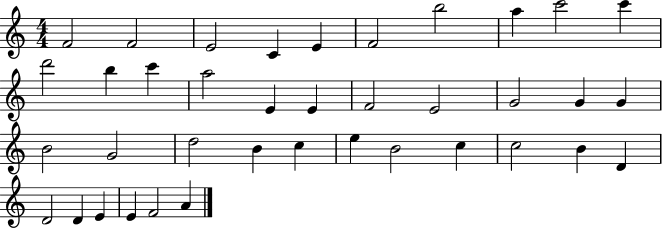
F4/h F4/h E4/h C4/q E4/q F4/h B5/h A5/q C6/h C6/q D6/h B5/q C6/q A5/h E4/q E4/q F4/h E4/h G4/h G4/q G4/q B4/h G4/h D5/h B4/q C5/q E5/q B4/h C5/q C5/h B4/q D4/q D4/h D4/q E4/q E4/q F4/h A4/q